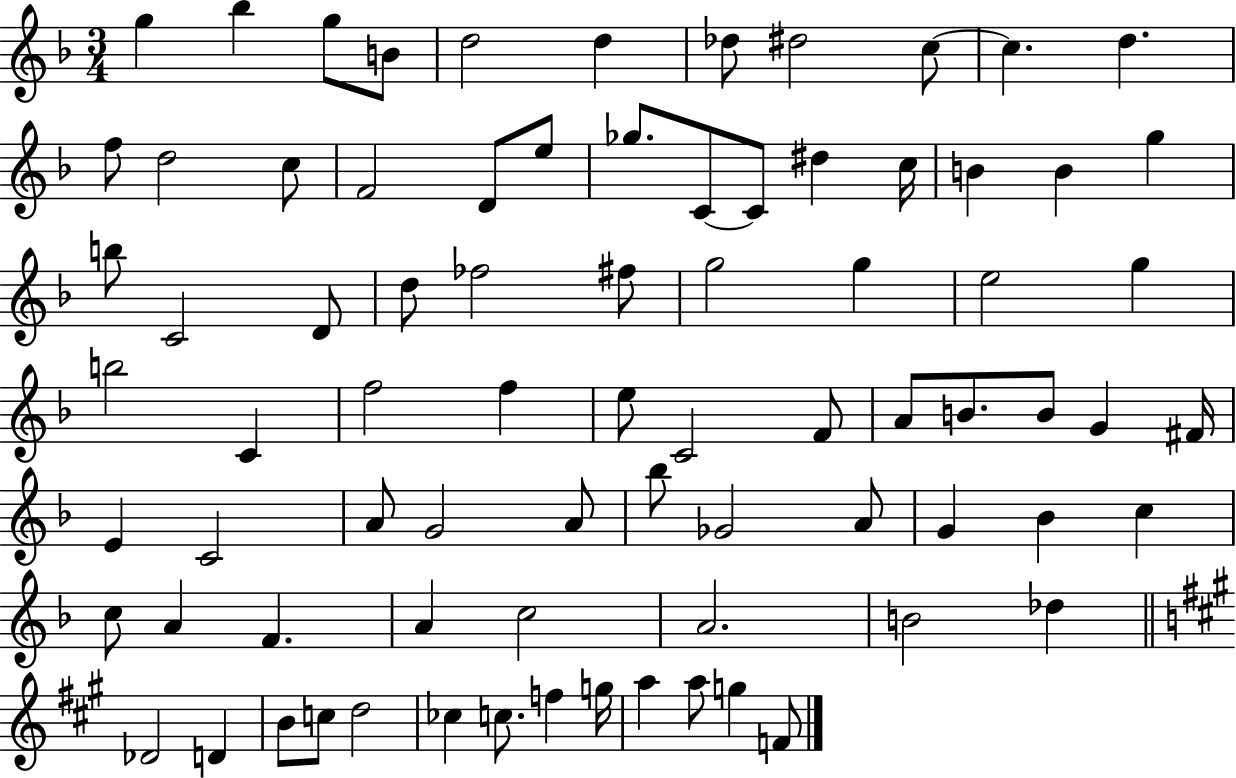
X:1
T:
M:3/4
L:1/8
K:F
g2 b2 g =B | d4 d2 | _d ^d4 c- | c3 d3 |
f d4 c | F4 D e | _g3/2 C- C ^d2 c/2 | =B2 =B2 g2 |
=b C4 D | d _f4 ^f | g4 g2 | e4 g2 |
=b4 C2 | f4 f2 | e C4 F | A =B3/2 =B G2 ^F/2 |
E2 C4 | A G4 A | b _G4 A | G2 B2 c2 |
c A2 F3 | A2 c4 | A6 | =B4 _d2 ||
K:A
_D4 =D2 | B =c d4 | _c2 =c3/2 =f2 =g/2 | a2 a =g2 =F |]